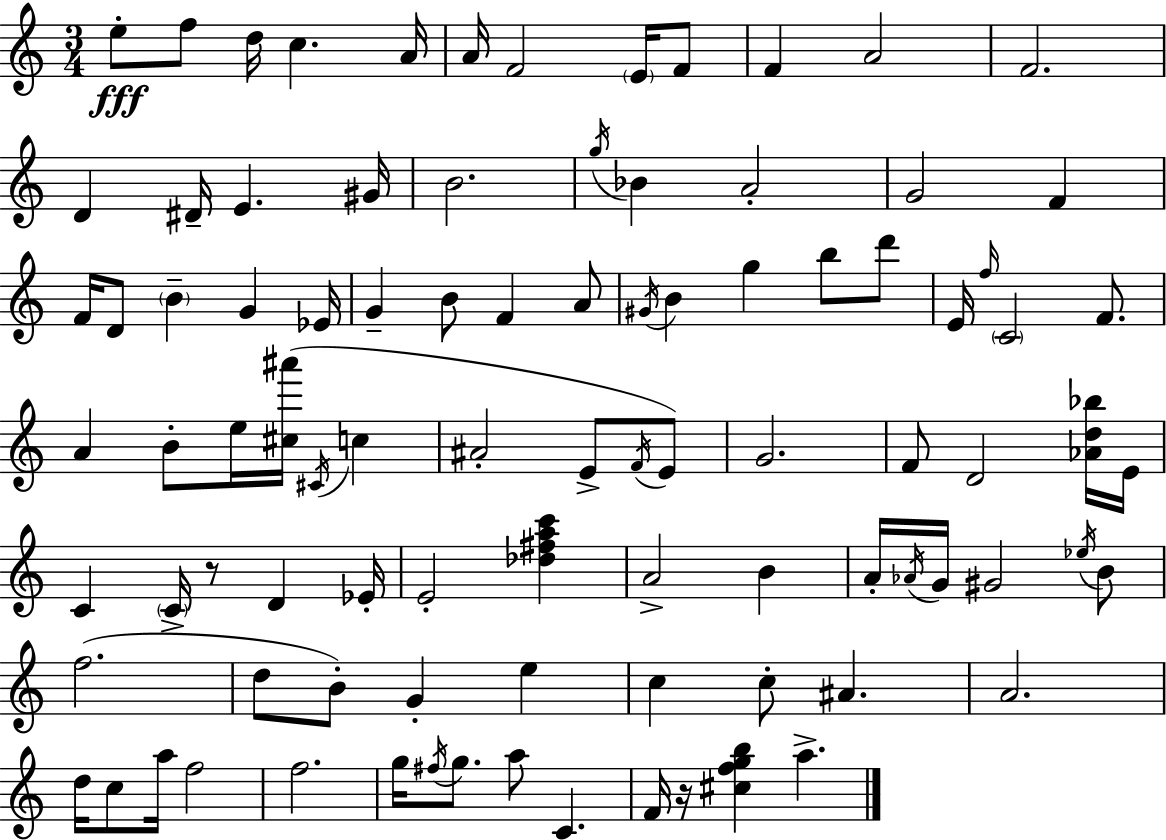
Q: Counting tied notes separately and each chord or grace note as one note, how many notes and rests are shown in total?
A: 93